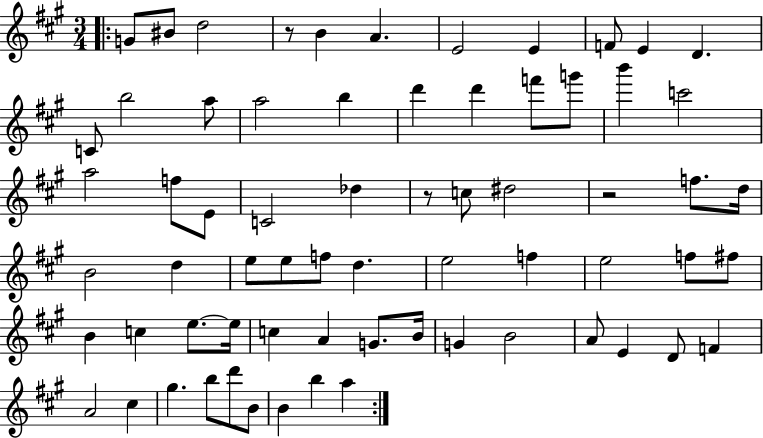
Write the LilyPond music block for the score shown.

{
  \clef treble
  \numericTimeSignature
  \time 3/4
  \key a \major
  \repeat volta 2 { \bar ".|:" g'8 bis'8 d''2 | r8 b'4 a'4. | e'2 e'4 | f'8 e'4 d'4. | \break c'8 b''2 a''8 | a''2 b''4 | d'''4 d'''4 f'''8 g'''8 | b'''4 c'''2 | \break a''2 f''8 e'8 | c'2 des''4 | r8 c''8 dis''2 | r2 f''8. d''16 | \break b'2 d''4 | e''8 e''8 f''8 d''4. | e''2 f''4 | e''2 f''8 fis''8 | \break b'4 c''4 e''8.~ e''16 | c''4 a'4 g'8. b'16 | g'4 b'2 | a'8 e'4 d'8 f'4 | \break a'2 cis''4 | gis''4. b''8 d'''8 b'8 | b'4 b''4 a''4 | }
}